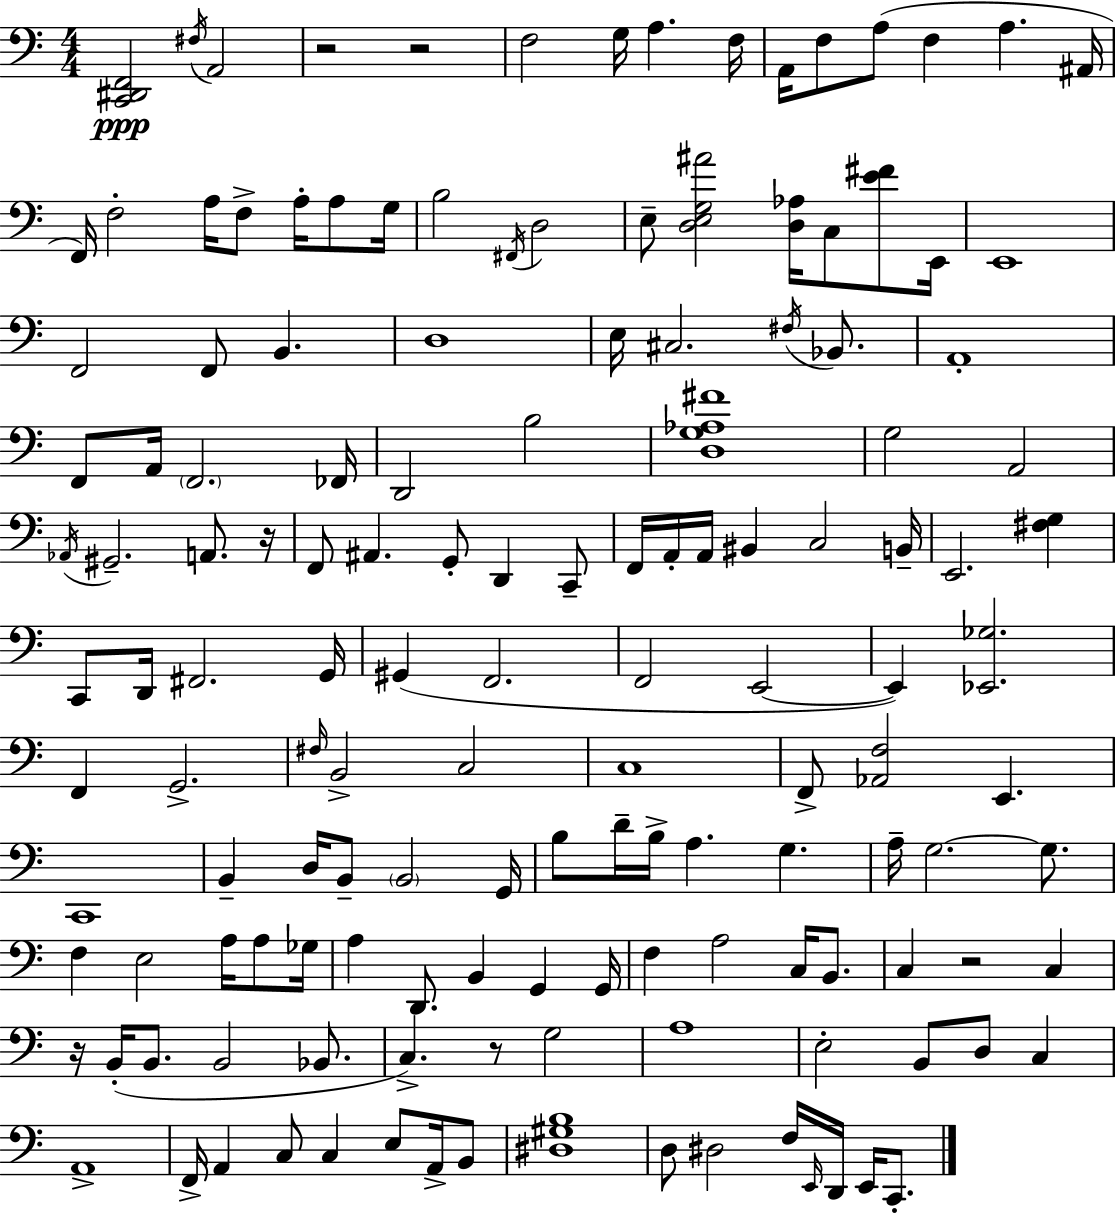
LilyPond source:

{
  \clef bass
  \numericTimeSignature
  \time 4/4
  \key a \minor
  <c, dis, f,>2\ppp \acciaccatura { fis16 } a,2 | r2 r2 | f2 g16 a4. f16 | a,16 f8 a8( f4 a4. ais,16 | \break f,16) f2-. a16 f8-> a16-. a8 g16 | b2 \acciaccatura { fis,16 } d2 | e8-- <d e g ais'>2 <d aes>16 c8 <e' fis'>8 e,16 | e,1 | \break f,2 f,8 b,4. | d1 | e16 cis2. \acciaccatura { fis16 } bes,8. | a,1-. | \break f,8 a,16 \parenthesize f,2. fes,16 | d,2 b2 | <d g aes fis'>1 | g2 a,2 | \break \acciaccatura { aes,16 } gis,2.-- a,8. r16 | f,8 ais,4. g,8-. d,4 c,8-- | f,16 a,16-. a,16 bis,4 c2 b,16-- | e,2. <fis g>4 | \break c,8 d,16 fis,2. g,16 | gis,4( f,2. | f,2 e,2~ | e,4) <ees, ges>2. | \break f,4 g,2.-> | \grace { fis16 } b,2-> c2 | c1 | f,8-> <aes, f>2 e,4. | \break c,1 | b,4-- d16 b,8-- \parenthesize b,2 g,16 | b8 d'16-- b16-> a4. g4. | a16-- g2.~ g8. | \break f4 e2 a16 a8 ges16 | a4 d,8. b,4 g,4 g,16 | f4 a2 c16 b,8. | c4 r2 c4 | \break r16 b,16-.( b,8. b,2 bes,8. | c4.->) r8 g2 | a1 | e2-. b,8 d8 c4 | \break a,1-> | f,16-> a,4 c8 c4 e8 a,16-> b,8 | <dis gis b>1 | d8 dis2 f16 \grace { e,16 } d,16 e,16 c,8.-. | \break \bar "|."
}